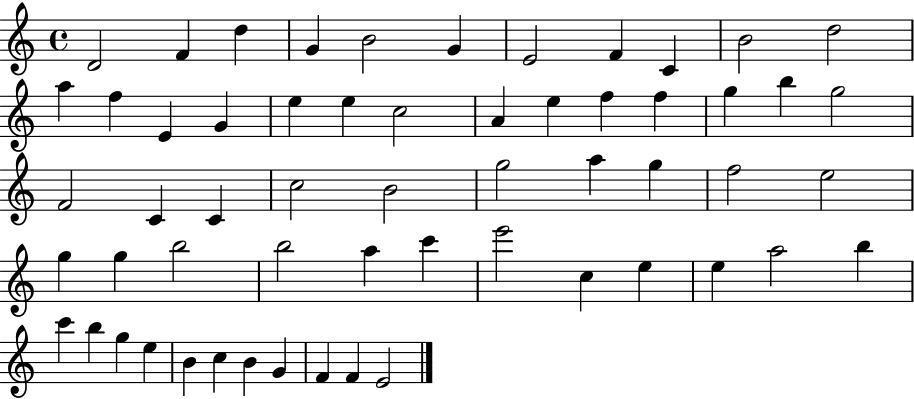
D4/h F4/q D5/q G4/q B4/h G4/q E4/h F4/q C4/q B4/h D5/h A5/q F5/q E4/q G4/q E5/q E5/q C5/h A4/q E5/q F5/q F5/q G5/q B5/q G5/h F4/h C4/q C4/q C5/h B4/h G5/h A5/q G5/q F5/h E5/h G5/q G5/q B5/h B5/h A5/q C6/q E6/h C5/q E5/q E5/q A5/h B5/q C6/q B5/q G5/q E5/q B4/q C5/q B4/q G4/q F4/q F4/q E4/h